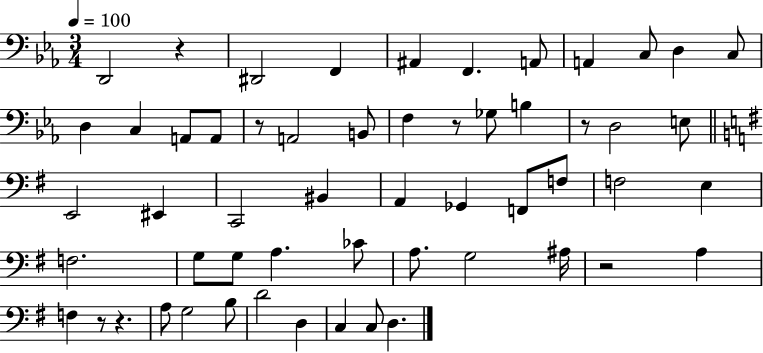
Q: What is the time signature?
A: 3/4